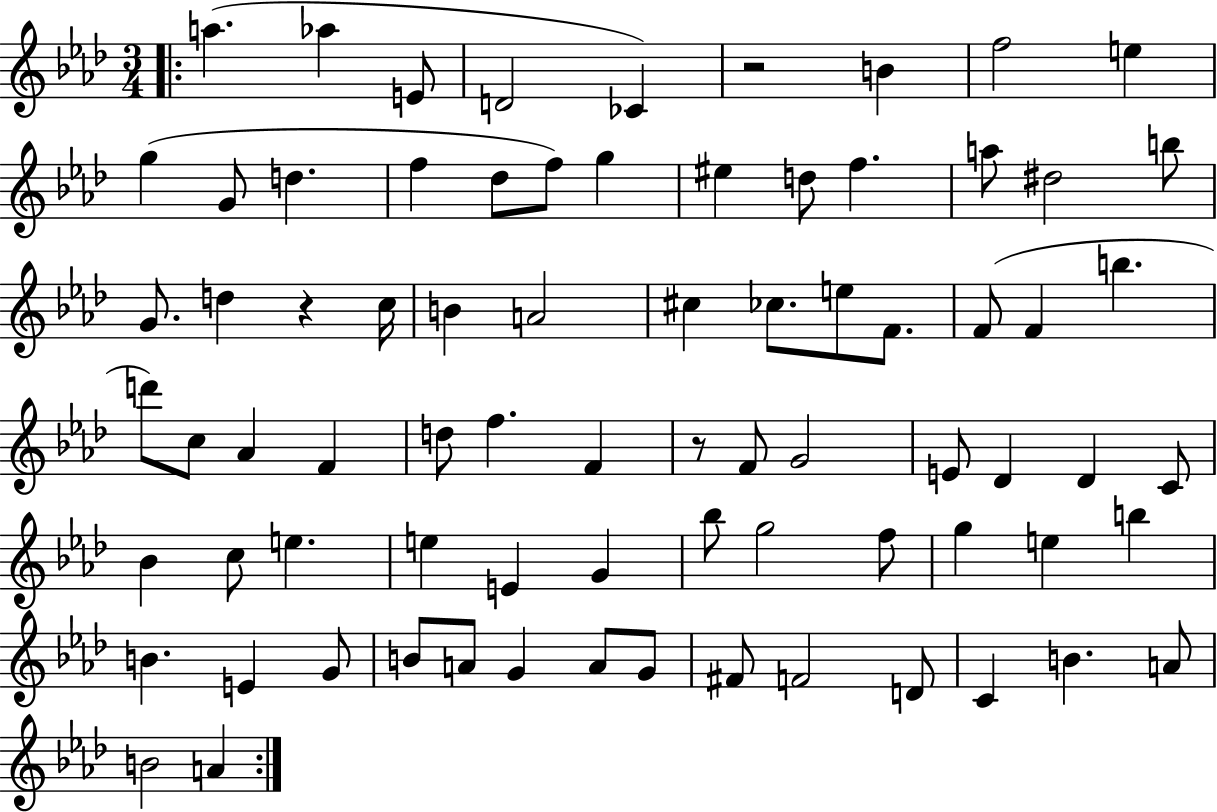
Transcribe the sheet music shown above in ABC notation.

X:1
T:
M:3/4
L:1/8
K:Ab
|: (=a3 _a2 =E | =D4 _C2) | z4 =B2 | f4 =e2 |
(g2 G =d3 | f2 d f) g2 | ^e2 =d f3 | =a ^d4 =b |
G3/2 =d2 z2 c/2 | =B2 =A4 | ^c2 _c3/2 =e F3/2 | (F F2 =b3 |
=d') c A2 F2 | =d f3 F2 | z F G4 | =E D2 D2 C |
B2 c =e3 | =e2 =E2 G2 | b g4 f | g2 =e2 =b2 |
=B3 =E2 G | =B =A G2 =A G | ^F =F4 =D | C2 =B3 =A |
=B4 =A2 :|